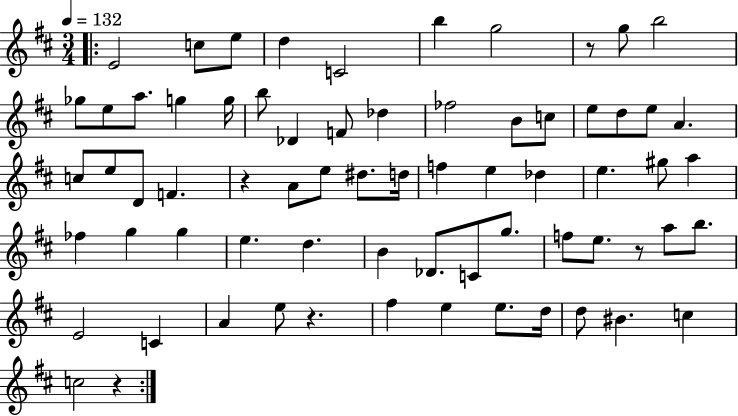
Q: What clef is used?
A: treble